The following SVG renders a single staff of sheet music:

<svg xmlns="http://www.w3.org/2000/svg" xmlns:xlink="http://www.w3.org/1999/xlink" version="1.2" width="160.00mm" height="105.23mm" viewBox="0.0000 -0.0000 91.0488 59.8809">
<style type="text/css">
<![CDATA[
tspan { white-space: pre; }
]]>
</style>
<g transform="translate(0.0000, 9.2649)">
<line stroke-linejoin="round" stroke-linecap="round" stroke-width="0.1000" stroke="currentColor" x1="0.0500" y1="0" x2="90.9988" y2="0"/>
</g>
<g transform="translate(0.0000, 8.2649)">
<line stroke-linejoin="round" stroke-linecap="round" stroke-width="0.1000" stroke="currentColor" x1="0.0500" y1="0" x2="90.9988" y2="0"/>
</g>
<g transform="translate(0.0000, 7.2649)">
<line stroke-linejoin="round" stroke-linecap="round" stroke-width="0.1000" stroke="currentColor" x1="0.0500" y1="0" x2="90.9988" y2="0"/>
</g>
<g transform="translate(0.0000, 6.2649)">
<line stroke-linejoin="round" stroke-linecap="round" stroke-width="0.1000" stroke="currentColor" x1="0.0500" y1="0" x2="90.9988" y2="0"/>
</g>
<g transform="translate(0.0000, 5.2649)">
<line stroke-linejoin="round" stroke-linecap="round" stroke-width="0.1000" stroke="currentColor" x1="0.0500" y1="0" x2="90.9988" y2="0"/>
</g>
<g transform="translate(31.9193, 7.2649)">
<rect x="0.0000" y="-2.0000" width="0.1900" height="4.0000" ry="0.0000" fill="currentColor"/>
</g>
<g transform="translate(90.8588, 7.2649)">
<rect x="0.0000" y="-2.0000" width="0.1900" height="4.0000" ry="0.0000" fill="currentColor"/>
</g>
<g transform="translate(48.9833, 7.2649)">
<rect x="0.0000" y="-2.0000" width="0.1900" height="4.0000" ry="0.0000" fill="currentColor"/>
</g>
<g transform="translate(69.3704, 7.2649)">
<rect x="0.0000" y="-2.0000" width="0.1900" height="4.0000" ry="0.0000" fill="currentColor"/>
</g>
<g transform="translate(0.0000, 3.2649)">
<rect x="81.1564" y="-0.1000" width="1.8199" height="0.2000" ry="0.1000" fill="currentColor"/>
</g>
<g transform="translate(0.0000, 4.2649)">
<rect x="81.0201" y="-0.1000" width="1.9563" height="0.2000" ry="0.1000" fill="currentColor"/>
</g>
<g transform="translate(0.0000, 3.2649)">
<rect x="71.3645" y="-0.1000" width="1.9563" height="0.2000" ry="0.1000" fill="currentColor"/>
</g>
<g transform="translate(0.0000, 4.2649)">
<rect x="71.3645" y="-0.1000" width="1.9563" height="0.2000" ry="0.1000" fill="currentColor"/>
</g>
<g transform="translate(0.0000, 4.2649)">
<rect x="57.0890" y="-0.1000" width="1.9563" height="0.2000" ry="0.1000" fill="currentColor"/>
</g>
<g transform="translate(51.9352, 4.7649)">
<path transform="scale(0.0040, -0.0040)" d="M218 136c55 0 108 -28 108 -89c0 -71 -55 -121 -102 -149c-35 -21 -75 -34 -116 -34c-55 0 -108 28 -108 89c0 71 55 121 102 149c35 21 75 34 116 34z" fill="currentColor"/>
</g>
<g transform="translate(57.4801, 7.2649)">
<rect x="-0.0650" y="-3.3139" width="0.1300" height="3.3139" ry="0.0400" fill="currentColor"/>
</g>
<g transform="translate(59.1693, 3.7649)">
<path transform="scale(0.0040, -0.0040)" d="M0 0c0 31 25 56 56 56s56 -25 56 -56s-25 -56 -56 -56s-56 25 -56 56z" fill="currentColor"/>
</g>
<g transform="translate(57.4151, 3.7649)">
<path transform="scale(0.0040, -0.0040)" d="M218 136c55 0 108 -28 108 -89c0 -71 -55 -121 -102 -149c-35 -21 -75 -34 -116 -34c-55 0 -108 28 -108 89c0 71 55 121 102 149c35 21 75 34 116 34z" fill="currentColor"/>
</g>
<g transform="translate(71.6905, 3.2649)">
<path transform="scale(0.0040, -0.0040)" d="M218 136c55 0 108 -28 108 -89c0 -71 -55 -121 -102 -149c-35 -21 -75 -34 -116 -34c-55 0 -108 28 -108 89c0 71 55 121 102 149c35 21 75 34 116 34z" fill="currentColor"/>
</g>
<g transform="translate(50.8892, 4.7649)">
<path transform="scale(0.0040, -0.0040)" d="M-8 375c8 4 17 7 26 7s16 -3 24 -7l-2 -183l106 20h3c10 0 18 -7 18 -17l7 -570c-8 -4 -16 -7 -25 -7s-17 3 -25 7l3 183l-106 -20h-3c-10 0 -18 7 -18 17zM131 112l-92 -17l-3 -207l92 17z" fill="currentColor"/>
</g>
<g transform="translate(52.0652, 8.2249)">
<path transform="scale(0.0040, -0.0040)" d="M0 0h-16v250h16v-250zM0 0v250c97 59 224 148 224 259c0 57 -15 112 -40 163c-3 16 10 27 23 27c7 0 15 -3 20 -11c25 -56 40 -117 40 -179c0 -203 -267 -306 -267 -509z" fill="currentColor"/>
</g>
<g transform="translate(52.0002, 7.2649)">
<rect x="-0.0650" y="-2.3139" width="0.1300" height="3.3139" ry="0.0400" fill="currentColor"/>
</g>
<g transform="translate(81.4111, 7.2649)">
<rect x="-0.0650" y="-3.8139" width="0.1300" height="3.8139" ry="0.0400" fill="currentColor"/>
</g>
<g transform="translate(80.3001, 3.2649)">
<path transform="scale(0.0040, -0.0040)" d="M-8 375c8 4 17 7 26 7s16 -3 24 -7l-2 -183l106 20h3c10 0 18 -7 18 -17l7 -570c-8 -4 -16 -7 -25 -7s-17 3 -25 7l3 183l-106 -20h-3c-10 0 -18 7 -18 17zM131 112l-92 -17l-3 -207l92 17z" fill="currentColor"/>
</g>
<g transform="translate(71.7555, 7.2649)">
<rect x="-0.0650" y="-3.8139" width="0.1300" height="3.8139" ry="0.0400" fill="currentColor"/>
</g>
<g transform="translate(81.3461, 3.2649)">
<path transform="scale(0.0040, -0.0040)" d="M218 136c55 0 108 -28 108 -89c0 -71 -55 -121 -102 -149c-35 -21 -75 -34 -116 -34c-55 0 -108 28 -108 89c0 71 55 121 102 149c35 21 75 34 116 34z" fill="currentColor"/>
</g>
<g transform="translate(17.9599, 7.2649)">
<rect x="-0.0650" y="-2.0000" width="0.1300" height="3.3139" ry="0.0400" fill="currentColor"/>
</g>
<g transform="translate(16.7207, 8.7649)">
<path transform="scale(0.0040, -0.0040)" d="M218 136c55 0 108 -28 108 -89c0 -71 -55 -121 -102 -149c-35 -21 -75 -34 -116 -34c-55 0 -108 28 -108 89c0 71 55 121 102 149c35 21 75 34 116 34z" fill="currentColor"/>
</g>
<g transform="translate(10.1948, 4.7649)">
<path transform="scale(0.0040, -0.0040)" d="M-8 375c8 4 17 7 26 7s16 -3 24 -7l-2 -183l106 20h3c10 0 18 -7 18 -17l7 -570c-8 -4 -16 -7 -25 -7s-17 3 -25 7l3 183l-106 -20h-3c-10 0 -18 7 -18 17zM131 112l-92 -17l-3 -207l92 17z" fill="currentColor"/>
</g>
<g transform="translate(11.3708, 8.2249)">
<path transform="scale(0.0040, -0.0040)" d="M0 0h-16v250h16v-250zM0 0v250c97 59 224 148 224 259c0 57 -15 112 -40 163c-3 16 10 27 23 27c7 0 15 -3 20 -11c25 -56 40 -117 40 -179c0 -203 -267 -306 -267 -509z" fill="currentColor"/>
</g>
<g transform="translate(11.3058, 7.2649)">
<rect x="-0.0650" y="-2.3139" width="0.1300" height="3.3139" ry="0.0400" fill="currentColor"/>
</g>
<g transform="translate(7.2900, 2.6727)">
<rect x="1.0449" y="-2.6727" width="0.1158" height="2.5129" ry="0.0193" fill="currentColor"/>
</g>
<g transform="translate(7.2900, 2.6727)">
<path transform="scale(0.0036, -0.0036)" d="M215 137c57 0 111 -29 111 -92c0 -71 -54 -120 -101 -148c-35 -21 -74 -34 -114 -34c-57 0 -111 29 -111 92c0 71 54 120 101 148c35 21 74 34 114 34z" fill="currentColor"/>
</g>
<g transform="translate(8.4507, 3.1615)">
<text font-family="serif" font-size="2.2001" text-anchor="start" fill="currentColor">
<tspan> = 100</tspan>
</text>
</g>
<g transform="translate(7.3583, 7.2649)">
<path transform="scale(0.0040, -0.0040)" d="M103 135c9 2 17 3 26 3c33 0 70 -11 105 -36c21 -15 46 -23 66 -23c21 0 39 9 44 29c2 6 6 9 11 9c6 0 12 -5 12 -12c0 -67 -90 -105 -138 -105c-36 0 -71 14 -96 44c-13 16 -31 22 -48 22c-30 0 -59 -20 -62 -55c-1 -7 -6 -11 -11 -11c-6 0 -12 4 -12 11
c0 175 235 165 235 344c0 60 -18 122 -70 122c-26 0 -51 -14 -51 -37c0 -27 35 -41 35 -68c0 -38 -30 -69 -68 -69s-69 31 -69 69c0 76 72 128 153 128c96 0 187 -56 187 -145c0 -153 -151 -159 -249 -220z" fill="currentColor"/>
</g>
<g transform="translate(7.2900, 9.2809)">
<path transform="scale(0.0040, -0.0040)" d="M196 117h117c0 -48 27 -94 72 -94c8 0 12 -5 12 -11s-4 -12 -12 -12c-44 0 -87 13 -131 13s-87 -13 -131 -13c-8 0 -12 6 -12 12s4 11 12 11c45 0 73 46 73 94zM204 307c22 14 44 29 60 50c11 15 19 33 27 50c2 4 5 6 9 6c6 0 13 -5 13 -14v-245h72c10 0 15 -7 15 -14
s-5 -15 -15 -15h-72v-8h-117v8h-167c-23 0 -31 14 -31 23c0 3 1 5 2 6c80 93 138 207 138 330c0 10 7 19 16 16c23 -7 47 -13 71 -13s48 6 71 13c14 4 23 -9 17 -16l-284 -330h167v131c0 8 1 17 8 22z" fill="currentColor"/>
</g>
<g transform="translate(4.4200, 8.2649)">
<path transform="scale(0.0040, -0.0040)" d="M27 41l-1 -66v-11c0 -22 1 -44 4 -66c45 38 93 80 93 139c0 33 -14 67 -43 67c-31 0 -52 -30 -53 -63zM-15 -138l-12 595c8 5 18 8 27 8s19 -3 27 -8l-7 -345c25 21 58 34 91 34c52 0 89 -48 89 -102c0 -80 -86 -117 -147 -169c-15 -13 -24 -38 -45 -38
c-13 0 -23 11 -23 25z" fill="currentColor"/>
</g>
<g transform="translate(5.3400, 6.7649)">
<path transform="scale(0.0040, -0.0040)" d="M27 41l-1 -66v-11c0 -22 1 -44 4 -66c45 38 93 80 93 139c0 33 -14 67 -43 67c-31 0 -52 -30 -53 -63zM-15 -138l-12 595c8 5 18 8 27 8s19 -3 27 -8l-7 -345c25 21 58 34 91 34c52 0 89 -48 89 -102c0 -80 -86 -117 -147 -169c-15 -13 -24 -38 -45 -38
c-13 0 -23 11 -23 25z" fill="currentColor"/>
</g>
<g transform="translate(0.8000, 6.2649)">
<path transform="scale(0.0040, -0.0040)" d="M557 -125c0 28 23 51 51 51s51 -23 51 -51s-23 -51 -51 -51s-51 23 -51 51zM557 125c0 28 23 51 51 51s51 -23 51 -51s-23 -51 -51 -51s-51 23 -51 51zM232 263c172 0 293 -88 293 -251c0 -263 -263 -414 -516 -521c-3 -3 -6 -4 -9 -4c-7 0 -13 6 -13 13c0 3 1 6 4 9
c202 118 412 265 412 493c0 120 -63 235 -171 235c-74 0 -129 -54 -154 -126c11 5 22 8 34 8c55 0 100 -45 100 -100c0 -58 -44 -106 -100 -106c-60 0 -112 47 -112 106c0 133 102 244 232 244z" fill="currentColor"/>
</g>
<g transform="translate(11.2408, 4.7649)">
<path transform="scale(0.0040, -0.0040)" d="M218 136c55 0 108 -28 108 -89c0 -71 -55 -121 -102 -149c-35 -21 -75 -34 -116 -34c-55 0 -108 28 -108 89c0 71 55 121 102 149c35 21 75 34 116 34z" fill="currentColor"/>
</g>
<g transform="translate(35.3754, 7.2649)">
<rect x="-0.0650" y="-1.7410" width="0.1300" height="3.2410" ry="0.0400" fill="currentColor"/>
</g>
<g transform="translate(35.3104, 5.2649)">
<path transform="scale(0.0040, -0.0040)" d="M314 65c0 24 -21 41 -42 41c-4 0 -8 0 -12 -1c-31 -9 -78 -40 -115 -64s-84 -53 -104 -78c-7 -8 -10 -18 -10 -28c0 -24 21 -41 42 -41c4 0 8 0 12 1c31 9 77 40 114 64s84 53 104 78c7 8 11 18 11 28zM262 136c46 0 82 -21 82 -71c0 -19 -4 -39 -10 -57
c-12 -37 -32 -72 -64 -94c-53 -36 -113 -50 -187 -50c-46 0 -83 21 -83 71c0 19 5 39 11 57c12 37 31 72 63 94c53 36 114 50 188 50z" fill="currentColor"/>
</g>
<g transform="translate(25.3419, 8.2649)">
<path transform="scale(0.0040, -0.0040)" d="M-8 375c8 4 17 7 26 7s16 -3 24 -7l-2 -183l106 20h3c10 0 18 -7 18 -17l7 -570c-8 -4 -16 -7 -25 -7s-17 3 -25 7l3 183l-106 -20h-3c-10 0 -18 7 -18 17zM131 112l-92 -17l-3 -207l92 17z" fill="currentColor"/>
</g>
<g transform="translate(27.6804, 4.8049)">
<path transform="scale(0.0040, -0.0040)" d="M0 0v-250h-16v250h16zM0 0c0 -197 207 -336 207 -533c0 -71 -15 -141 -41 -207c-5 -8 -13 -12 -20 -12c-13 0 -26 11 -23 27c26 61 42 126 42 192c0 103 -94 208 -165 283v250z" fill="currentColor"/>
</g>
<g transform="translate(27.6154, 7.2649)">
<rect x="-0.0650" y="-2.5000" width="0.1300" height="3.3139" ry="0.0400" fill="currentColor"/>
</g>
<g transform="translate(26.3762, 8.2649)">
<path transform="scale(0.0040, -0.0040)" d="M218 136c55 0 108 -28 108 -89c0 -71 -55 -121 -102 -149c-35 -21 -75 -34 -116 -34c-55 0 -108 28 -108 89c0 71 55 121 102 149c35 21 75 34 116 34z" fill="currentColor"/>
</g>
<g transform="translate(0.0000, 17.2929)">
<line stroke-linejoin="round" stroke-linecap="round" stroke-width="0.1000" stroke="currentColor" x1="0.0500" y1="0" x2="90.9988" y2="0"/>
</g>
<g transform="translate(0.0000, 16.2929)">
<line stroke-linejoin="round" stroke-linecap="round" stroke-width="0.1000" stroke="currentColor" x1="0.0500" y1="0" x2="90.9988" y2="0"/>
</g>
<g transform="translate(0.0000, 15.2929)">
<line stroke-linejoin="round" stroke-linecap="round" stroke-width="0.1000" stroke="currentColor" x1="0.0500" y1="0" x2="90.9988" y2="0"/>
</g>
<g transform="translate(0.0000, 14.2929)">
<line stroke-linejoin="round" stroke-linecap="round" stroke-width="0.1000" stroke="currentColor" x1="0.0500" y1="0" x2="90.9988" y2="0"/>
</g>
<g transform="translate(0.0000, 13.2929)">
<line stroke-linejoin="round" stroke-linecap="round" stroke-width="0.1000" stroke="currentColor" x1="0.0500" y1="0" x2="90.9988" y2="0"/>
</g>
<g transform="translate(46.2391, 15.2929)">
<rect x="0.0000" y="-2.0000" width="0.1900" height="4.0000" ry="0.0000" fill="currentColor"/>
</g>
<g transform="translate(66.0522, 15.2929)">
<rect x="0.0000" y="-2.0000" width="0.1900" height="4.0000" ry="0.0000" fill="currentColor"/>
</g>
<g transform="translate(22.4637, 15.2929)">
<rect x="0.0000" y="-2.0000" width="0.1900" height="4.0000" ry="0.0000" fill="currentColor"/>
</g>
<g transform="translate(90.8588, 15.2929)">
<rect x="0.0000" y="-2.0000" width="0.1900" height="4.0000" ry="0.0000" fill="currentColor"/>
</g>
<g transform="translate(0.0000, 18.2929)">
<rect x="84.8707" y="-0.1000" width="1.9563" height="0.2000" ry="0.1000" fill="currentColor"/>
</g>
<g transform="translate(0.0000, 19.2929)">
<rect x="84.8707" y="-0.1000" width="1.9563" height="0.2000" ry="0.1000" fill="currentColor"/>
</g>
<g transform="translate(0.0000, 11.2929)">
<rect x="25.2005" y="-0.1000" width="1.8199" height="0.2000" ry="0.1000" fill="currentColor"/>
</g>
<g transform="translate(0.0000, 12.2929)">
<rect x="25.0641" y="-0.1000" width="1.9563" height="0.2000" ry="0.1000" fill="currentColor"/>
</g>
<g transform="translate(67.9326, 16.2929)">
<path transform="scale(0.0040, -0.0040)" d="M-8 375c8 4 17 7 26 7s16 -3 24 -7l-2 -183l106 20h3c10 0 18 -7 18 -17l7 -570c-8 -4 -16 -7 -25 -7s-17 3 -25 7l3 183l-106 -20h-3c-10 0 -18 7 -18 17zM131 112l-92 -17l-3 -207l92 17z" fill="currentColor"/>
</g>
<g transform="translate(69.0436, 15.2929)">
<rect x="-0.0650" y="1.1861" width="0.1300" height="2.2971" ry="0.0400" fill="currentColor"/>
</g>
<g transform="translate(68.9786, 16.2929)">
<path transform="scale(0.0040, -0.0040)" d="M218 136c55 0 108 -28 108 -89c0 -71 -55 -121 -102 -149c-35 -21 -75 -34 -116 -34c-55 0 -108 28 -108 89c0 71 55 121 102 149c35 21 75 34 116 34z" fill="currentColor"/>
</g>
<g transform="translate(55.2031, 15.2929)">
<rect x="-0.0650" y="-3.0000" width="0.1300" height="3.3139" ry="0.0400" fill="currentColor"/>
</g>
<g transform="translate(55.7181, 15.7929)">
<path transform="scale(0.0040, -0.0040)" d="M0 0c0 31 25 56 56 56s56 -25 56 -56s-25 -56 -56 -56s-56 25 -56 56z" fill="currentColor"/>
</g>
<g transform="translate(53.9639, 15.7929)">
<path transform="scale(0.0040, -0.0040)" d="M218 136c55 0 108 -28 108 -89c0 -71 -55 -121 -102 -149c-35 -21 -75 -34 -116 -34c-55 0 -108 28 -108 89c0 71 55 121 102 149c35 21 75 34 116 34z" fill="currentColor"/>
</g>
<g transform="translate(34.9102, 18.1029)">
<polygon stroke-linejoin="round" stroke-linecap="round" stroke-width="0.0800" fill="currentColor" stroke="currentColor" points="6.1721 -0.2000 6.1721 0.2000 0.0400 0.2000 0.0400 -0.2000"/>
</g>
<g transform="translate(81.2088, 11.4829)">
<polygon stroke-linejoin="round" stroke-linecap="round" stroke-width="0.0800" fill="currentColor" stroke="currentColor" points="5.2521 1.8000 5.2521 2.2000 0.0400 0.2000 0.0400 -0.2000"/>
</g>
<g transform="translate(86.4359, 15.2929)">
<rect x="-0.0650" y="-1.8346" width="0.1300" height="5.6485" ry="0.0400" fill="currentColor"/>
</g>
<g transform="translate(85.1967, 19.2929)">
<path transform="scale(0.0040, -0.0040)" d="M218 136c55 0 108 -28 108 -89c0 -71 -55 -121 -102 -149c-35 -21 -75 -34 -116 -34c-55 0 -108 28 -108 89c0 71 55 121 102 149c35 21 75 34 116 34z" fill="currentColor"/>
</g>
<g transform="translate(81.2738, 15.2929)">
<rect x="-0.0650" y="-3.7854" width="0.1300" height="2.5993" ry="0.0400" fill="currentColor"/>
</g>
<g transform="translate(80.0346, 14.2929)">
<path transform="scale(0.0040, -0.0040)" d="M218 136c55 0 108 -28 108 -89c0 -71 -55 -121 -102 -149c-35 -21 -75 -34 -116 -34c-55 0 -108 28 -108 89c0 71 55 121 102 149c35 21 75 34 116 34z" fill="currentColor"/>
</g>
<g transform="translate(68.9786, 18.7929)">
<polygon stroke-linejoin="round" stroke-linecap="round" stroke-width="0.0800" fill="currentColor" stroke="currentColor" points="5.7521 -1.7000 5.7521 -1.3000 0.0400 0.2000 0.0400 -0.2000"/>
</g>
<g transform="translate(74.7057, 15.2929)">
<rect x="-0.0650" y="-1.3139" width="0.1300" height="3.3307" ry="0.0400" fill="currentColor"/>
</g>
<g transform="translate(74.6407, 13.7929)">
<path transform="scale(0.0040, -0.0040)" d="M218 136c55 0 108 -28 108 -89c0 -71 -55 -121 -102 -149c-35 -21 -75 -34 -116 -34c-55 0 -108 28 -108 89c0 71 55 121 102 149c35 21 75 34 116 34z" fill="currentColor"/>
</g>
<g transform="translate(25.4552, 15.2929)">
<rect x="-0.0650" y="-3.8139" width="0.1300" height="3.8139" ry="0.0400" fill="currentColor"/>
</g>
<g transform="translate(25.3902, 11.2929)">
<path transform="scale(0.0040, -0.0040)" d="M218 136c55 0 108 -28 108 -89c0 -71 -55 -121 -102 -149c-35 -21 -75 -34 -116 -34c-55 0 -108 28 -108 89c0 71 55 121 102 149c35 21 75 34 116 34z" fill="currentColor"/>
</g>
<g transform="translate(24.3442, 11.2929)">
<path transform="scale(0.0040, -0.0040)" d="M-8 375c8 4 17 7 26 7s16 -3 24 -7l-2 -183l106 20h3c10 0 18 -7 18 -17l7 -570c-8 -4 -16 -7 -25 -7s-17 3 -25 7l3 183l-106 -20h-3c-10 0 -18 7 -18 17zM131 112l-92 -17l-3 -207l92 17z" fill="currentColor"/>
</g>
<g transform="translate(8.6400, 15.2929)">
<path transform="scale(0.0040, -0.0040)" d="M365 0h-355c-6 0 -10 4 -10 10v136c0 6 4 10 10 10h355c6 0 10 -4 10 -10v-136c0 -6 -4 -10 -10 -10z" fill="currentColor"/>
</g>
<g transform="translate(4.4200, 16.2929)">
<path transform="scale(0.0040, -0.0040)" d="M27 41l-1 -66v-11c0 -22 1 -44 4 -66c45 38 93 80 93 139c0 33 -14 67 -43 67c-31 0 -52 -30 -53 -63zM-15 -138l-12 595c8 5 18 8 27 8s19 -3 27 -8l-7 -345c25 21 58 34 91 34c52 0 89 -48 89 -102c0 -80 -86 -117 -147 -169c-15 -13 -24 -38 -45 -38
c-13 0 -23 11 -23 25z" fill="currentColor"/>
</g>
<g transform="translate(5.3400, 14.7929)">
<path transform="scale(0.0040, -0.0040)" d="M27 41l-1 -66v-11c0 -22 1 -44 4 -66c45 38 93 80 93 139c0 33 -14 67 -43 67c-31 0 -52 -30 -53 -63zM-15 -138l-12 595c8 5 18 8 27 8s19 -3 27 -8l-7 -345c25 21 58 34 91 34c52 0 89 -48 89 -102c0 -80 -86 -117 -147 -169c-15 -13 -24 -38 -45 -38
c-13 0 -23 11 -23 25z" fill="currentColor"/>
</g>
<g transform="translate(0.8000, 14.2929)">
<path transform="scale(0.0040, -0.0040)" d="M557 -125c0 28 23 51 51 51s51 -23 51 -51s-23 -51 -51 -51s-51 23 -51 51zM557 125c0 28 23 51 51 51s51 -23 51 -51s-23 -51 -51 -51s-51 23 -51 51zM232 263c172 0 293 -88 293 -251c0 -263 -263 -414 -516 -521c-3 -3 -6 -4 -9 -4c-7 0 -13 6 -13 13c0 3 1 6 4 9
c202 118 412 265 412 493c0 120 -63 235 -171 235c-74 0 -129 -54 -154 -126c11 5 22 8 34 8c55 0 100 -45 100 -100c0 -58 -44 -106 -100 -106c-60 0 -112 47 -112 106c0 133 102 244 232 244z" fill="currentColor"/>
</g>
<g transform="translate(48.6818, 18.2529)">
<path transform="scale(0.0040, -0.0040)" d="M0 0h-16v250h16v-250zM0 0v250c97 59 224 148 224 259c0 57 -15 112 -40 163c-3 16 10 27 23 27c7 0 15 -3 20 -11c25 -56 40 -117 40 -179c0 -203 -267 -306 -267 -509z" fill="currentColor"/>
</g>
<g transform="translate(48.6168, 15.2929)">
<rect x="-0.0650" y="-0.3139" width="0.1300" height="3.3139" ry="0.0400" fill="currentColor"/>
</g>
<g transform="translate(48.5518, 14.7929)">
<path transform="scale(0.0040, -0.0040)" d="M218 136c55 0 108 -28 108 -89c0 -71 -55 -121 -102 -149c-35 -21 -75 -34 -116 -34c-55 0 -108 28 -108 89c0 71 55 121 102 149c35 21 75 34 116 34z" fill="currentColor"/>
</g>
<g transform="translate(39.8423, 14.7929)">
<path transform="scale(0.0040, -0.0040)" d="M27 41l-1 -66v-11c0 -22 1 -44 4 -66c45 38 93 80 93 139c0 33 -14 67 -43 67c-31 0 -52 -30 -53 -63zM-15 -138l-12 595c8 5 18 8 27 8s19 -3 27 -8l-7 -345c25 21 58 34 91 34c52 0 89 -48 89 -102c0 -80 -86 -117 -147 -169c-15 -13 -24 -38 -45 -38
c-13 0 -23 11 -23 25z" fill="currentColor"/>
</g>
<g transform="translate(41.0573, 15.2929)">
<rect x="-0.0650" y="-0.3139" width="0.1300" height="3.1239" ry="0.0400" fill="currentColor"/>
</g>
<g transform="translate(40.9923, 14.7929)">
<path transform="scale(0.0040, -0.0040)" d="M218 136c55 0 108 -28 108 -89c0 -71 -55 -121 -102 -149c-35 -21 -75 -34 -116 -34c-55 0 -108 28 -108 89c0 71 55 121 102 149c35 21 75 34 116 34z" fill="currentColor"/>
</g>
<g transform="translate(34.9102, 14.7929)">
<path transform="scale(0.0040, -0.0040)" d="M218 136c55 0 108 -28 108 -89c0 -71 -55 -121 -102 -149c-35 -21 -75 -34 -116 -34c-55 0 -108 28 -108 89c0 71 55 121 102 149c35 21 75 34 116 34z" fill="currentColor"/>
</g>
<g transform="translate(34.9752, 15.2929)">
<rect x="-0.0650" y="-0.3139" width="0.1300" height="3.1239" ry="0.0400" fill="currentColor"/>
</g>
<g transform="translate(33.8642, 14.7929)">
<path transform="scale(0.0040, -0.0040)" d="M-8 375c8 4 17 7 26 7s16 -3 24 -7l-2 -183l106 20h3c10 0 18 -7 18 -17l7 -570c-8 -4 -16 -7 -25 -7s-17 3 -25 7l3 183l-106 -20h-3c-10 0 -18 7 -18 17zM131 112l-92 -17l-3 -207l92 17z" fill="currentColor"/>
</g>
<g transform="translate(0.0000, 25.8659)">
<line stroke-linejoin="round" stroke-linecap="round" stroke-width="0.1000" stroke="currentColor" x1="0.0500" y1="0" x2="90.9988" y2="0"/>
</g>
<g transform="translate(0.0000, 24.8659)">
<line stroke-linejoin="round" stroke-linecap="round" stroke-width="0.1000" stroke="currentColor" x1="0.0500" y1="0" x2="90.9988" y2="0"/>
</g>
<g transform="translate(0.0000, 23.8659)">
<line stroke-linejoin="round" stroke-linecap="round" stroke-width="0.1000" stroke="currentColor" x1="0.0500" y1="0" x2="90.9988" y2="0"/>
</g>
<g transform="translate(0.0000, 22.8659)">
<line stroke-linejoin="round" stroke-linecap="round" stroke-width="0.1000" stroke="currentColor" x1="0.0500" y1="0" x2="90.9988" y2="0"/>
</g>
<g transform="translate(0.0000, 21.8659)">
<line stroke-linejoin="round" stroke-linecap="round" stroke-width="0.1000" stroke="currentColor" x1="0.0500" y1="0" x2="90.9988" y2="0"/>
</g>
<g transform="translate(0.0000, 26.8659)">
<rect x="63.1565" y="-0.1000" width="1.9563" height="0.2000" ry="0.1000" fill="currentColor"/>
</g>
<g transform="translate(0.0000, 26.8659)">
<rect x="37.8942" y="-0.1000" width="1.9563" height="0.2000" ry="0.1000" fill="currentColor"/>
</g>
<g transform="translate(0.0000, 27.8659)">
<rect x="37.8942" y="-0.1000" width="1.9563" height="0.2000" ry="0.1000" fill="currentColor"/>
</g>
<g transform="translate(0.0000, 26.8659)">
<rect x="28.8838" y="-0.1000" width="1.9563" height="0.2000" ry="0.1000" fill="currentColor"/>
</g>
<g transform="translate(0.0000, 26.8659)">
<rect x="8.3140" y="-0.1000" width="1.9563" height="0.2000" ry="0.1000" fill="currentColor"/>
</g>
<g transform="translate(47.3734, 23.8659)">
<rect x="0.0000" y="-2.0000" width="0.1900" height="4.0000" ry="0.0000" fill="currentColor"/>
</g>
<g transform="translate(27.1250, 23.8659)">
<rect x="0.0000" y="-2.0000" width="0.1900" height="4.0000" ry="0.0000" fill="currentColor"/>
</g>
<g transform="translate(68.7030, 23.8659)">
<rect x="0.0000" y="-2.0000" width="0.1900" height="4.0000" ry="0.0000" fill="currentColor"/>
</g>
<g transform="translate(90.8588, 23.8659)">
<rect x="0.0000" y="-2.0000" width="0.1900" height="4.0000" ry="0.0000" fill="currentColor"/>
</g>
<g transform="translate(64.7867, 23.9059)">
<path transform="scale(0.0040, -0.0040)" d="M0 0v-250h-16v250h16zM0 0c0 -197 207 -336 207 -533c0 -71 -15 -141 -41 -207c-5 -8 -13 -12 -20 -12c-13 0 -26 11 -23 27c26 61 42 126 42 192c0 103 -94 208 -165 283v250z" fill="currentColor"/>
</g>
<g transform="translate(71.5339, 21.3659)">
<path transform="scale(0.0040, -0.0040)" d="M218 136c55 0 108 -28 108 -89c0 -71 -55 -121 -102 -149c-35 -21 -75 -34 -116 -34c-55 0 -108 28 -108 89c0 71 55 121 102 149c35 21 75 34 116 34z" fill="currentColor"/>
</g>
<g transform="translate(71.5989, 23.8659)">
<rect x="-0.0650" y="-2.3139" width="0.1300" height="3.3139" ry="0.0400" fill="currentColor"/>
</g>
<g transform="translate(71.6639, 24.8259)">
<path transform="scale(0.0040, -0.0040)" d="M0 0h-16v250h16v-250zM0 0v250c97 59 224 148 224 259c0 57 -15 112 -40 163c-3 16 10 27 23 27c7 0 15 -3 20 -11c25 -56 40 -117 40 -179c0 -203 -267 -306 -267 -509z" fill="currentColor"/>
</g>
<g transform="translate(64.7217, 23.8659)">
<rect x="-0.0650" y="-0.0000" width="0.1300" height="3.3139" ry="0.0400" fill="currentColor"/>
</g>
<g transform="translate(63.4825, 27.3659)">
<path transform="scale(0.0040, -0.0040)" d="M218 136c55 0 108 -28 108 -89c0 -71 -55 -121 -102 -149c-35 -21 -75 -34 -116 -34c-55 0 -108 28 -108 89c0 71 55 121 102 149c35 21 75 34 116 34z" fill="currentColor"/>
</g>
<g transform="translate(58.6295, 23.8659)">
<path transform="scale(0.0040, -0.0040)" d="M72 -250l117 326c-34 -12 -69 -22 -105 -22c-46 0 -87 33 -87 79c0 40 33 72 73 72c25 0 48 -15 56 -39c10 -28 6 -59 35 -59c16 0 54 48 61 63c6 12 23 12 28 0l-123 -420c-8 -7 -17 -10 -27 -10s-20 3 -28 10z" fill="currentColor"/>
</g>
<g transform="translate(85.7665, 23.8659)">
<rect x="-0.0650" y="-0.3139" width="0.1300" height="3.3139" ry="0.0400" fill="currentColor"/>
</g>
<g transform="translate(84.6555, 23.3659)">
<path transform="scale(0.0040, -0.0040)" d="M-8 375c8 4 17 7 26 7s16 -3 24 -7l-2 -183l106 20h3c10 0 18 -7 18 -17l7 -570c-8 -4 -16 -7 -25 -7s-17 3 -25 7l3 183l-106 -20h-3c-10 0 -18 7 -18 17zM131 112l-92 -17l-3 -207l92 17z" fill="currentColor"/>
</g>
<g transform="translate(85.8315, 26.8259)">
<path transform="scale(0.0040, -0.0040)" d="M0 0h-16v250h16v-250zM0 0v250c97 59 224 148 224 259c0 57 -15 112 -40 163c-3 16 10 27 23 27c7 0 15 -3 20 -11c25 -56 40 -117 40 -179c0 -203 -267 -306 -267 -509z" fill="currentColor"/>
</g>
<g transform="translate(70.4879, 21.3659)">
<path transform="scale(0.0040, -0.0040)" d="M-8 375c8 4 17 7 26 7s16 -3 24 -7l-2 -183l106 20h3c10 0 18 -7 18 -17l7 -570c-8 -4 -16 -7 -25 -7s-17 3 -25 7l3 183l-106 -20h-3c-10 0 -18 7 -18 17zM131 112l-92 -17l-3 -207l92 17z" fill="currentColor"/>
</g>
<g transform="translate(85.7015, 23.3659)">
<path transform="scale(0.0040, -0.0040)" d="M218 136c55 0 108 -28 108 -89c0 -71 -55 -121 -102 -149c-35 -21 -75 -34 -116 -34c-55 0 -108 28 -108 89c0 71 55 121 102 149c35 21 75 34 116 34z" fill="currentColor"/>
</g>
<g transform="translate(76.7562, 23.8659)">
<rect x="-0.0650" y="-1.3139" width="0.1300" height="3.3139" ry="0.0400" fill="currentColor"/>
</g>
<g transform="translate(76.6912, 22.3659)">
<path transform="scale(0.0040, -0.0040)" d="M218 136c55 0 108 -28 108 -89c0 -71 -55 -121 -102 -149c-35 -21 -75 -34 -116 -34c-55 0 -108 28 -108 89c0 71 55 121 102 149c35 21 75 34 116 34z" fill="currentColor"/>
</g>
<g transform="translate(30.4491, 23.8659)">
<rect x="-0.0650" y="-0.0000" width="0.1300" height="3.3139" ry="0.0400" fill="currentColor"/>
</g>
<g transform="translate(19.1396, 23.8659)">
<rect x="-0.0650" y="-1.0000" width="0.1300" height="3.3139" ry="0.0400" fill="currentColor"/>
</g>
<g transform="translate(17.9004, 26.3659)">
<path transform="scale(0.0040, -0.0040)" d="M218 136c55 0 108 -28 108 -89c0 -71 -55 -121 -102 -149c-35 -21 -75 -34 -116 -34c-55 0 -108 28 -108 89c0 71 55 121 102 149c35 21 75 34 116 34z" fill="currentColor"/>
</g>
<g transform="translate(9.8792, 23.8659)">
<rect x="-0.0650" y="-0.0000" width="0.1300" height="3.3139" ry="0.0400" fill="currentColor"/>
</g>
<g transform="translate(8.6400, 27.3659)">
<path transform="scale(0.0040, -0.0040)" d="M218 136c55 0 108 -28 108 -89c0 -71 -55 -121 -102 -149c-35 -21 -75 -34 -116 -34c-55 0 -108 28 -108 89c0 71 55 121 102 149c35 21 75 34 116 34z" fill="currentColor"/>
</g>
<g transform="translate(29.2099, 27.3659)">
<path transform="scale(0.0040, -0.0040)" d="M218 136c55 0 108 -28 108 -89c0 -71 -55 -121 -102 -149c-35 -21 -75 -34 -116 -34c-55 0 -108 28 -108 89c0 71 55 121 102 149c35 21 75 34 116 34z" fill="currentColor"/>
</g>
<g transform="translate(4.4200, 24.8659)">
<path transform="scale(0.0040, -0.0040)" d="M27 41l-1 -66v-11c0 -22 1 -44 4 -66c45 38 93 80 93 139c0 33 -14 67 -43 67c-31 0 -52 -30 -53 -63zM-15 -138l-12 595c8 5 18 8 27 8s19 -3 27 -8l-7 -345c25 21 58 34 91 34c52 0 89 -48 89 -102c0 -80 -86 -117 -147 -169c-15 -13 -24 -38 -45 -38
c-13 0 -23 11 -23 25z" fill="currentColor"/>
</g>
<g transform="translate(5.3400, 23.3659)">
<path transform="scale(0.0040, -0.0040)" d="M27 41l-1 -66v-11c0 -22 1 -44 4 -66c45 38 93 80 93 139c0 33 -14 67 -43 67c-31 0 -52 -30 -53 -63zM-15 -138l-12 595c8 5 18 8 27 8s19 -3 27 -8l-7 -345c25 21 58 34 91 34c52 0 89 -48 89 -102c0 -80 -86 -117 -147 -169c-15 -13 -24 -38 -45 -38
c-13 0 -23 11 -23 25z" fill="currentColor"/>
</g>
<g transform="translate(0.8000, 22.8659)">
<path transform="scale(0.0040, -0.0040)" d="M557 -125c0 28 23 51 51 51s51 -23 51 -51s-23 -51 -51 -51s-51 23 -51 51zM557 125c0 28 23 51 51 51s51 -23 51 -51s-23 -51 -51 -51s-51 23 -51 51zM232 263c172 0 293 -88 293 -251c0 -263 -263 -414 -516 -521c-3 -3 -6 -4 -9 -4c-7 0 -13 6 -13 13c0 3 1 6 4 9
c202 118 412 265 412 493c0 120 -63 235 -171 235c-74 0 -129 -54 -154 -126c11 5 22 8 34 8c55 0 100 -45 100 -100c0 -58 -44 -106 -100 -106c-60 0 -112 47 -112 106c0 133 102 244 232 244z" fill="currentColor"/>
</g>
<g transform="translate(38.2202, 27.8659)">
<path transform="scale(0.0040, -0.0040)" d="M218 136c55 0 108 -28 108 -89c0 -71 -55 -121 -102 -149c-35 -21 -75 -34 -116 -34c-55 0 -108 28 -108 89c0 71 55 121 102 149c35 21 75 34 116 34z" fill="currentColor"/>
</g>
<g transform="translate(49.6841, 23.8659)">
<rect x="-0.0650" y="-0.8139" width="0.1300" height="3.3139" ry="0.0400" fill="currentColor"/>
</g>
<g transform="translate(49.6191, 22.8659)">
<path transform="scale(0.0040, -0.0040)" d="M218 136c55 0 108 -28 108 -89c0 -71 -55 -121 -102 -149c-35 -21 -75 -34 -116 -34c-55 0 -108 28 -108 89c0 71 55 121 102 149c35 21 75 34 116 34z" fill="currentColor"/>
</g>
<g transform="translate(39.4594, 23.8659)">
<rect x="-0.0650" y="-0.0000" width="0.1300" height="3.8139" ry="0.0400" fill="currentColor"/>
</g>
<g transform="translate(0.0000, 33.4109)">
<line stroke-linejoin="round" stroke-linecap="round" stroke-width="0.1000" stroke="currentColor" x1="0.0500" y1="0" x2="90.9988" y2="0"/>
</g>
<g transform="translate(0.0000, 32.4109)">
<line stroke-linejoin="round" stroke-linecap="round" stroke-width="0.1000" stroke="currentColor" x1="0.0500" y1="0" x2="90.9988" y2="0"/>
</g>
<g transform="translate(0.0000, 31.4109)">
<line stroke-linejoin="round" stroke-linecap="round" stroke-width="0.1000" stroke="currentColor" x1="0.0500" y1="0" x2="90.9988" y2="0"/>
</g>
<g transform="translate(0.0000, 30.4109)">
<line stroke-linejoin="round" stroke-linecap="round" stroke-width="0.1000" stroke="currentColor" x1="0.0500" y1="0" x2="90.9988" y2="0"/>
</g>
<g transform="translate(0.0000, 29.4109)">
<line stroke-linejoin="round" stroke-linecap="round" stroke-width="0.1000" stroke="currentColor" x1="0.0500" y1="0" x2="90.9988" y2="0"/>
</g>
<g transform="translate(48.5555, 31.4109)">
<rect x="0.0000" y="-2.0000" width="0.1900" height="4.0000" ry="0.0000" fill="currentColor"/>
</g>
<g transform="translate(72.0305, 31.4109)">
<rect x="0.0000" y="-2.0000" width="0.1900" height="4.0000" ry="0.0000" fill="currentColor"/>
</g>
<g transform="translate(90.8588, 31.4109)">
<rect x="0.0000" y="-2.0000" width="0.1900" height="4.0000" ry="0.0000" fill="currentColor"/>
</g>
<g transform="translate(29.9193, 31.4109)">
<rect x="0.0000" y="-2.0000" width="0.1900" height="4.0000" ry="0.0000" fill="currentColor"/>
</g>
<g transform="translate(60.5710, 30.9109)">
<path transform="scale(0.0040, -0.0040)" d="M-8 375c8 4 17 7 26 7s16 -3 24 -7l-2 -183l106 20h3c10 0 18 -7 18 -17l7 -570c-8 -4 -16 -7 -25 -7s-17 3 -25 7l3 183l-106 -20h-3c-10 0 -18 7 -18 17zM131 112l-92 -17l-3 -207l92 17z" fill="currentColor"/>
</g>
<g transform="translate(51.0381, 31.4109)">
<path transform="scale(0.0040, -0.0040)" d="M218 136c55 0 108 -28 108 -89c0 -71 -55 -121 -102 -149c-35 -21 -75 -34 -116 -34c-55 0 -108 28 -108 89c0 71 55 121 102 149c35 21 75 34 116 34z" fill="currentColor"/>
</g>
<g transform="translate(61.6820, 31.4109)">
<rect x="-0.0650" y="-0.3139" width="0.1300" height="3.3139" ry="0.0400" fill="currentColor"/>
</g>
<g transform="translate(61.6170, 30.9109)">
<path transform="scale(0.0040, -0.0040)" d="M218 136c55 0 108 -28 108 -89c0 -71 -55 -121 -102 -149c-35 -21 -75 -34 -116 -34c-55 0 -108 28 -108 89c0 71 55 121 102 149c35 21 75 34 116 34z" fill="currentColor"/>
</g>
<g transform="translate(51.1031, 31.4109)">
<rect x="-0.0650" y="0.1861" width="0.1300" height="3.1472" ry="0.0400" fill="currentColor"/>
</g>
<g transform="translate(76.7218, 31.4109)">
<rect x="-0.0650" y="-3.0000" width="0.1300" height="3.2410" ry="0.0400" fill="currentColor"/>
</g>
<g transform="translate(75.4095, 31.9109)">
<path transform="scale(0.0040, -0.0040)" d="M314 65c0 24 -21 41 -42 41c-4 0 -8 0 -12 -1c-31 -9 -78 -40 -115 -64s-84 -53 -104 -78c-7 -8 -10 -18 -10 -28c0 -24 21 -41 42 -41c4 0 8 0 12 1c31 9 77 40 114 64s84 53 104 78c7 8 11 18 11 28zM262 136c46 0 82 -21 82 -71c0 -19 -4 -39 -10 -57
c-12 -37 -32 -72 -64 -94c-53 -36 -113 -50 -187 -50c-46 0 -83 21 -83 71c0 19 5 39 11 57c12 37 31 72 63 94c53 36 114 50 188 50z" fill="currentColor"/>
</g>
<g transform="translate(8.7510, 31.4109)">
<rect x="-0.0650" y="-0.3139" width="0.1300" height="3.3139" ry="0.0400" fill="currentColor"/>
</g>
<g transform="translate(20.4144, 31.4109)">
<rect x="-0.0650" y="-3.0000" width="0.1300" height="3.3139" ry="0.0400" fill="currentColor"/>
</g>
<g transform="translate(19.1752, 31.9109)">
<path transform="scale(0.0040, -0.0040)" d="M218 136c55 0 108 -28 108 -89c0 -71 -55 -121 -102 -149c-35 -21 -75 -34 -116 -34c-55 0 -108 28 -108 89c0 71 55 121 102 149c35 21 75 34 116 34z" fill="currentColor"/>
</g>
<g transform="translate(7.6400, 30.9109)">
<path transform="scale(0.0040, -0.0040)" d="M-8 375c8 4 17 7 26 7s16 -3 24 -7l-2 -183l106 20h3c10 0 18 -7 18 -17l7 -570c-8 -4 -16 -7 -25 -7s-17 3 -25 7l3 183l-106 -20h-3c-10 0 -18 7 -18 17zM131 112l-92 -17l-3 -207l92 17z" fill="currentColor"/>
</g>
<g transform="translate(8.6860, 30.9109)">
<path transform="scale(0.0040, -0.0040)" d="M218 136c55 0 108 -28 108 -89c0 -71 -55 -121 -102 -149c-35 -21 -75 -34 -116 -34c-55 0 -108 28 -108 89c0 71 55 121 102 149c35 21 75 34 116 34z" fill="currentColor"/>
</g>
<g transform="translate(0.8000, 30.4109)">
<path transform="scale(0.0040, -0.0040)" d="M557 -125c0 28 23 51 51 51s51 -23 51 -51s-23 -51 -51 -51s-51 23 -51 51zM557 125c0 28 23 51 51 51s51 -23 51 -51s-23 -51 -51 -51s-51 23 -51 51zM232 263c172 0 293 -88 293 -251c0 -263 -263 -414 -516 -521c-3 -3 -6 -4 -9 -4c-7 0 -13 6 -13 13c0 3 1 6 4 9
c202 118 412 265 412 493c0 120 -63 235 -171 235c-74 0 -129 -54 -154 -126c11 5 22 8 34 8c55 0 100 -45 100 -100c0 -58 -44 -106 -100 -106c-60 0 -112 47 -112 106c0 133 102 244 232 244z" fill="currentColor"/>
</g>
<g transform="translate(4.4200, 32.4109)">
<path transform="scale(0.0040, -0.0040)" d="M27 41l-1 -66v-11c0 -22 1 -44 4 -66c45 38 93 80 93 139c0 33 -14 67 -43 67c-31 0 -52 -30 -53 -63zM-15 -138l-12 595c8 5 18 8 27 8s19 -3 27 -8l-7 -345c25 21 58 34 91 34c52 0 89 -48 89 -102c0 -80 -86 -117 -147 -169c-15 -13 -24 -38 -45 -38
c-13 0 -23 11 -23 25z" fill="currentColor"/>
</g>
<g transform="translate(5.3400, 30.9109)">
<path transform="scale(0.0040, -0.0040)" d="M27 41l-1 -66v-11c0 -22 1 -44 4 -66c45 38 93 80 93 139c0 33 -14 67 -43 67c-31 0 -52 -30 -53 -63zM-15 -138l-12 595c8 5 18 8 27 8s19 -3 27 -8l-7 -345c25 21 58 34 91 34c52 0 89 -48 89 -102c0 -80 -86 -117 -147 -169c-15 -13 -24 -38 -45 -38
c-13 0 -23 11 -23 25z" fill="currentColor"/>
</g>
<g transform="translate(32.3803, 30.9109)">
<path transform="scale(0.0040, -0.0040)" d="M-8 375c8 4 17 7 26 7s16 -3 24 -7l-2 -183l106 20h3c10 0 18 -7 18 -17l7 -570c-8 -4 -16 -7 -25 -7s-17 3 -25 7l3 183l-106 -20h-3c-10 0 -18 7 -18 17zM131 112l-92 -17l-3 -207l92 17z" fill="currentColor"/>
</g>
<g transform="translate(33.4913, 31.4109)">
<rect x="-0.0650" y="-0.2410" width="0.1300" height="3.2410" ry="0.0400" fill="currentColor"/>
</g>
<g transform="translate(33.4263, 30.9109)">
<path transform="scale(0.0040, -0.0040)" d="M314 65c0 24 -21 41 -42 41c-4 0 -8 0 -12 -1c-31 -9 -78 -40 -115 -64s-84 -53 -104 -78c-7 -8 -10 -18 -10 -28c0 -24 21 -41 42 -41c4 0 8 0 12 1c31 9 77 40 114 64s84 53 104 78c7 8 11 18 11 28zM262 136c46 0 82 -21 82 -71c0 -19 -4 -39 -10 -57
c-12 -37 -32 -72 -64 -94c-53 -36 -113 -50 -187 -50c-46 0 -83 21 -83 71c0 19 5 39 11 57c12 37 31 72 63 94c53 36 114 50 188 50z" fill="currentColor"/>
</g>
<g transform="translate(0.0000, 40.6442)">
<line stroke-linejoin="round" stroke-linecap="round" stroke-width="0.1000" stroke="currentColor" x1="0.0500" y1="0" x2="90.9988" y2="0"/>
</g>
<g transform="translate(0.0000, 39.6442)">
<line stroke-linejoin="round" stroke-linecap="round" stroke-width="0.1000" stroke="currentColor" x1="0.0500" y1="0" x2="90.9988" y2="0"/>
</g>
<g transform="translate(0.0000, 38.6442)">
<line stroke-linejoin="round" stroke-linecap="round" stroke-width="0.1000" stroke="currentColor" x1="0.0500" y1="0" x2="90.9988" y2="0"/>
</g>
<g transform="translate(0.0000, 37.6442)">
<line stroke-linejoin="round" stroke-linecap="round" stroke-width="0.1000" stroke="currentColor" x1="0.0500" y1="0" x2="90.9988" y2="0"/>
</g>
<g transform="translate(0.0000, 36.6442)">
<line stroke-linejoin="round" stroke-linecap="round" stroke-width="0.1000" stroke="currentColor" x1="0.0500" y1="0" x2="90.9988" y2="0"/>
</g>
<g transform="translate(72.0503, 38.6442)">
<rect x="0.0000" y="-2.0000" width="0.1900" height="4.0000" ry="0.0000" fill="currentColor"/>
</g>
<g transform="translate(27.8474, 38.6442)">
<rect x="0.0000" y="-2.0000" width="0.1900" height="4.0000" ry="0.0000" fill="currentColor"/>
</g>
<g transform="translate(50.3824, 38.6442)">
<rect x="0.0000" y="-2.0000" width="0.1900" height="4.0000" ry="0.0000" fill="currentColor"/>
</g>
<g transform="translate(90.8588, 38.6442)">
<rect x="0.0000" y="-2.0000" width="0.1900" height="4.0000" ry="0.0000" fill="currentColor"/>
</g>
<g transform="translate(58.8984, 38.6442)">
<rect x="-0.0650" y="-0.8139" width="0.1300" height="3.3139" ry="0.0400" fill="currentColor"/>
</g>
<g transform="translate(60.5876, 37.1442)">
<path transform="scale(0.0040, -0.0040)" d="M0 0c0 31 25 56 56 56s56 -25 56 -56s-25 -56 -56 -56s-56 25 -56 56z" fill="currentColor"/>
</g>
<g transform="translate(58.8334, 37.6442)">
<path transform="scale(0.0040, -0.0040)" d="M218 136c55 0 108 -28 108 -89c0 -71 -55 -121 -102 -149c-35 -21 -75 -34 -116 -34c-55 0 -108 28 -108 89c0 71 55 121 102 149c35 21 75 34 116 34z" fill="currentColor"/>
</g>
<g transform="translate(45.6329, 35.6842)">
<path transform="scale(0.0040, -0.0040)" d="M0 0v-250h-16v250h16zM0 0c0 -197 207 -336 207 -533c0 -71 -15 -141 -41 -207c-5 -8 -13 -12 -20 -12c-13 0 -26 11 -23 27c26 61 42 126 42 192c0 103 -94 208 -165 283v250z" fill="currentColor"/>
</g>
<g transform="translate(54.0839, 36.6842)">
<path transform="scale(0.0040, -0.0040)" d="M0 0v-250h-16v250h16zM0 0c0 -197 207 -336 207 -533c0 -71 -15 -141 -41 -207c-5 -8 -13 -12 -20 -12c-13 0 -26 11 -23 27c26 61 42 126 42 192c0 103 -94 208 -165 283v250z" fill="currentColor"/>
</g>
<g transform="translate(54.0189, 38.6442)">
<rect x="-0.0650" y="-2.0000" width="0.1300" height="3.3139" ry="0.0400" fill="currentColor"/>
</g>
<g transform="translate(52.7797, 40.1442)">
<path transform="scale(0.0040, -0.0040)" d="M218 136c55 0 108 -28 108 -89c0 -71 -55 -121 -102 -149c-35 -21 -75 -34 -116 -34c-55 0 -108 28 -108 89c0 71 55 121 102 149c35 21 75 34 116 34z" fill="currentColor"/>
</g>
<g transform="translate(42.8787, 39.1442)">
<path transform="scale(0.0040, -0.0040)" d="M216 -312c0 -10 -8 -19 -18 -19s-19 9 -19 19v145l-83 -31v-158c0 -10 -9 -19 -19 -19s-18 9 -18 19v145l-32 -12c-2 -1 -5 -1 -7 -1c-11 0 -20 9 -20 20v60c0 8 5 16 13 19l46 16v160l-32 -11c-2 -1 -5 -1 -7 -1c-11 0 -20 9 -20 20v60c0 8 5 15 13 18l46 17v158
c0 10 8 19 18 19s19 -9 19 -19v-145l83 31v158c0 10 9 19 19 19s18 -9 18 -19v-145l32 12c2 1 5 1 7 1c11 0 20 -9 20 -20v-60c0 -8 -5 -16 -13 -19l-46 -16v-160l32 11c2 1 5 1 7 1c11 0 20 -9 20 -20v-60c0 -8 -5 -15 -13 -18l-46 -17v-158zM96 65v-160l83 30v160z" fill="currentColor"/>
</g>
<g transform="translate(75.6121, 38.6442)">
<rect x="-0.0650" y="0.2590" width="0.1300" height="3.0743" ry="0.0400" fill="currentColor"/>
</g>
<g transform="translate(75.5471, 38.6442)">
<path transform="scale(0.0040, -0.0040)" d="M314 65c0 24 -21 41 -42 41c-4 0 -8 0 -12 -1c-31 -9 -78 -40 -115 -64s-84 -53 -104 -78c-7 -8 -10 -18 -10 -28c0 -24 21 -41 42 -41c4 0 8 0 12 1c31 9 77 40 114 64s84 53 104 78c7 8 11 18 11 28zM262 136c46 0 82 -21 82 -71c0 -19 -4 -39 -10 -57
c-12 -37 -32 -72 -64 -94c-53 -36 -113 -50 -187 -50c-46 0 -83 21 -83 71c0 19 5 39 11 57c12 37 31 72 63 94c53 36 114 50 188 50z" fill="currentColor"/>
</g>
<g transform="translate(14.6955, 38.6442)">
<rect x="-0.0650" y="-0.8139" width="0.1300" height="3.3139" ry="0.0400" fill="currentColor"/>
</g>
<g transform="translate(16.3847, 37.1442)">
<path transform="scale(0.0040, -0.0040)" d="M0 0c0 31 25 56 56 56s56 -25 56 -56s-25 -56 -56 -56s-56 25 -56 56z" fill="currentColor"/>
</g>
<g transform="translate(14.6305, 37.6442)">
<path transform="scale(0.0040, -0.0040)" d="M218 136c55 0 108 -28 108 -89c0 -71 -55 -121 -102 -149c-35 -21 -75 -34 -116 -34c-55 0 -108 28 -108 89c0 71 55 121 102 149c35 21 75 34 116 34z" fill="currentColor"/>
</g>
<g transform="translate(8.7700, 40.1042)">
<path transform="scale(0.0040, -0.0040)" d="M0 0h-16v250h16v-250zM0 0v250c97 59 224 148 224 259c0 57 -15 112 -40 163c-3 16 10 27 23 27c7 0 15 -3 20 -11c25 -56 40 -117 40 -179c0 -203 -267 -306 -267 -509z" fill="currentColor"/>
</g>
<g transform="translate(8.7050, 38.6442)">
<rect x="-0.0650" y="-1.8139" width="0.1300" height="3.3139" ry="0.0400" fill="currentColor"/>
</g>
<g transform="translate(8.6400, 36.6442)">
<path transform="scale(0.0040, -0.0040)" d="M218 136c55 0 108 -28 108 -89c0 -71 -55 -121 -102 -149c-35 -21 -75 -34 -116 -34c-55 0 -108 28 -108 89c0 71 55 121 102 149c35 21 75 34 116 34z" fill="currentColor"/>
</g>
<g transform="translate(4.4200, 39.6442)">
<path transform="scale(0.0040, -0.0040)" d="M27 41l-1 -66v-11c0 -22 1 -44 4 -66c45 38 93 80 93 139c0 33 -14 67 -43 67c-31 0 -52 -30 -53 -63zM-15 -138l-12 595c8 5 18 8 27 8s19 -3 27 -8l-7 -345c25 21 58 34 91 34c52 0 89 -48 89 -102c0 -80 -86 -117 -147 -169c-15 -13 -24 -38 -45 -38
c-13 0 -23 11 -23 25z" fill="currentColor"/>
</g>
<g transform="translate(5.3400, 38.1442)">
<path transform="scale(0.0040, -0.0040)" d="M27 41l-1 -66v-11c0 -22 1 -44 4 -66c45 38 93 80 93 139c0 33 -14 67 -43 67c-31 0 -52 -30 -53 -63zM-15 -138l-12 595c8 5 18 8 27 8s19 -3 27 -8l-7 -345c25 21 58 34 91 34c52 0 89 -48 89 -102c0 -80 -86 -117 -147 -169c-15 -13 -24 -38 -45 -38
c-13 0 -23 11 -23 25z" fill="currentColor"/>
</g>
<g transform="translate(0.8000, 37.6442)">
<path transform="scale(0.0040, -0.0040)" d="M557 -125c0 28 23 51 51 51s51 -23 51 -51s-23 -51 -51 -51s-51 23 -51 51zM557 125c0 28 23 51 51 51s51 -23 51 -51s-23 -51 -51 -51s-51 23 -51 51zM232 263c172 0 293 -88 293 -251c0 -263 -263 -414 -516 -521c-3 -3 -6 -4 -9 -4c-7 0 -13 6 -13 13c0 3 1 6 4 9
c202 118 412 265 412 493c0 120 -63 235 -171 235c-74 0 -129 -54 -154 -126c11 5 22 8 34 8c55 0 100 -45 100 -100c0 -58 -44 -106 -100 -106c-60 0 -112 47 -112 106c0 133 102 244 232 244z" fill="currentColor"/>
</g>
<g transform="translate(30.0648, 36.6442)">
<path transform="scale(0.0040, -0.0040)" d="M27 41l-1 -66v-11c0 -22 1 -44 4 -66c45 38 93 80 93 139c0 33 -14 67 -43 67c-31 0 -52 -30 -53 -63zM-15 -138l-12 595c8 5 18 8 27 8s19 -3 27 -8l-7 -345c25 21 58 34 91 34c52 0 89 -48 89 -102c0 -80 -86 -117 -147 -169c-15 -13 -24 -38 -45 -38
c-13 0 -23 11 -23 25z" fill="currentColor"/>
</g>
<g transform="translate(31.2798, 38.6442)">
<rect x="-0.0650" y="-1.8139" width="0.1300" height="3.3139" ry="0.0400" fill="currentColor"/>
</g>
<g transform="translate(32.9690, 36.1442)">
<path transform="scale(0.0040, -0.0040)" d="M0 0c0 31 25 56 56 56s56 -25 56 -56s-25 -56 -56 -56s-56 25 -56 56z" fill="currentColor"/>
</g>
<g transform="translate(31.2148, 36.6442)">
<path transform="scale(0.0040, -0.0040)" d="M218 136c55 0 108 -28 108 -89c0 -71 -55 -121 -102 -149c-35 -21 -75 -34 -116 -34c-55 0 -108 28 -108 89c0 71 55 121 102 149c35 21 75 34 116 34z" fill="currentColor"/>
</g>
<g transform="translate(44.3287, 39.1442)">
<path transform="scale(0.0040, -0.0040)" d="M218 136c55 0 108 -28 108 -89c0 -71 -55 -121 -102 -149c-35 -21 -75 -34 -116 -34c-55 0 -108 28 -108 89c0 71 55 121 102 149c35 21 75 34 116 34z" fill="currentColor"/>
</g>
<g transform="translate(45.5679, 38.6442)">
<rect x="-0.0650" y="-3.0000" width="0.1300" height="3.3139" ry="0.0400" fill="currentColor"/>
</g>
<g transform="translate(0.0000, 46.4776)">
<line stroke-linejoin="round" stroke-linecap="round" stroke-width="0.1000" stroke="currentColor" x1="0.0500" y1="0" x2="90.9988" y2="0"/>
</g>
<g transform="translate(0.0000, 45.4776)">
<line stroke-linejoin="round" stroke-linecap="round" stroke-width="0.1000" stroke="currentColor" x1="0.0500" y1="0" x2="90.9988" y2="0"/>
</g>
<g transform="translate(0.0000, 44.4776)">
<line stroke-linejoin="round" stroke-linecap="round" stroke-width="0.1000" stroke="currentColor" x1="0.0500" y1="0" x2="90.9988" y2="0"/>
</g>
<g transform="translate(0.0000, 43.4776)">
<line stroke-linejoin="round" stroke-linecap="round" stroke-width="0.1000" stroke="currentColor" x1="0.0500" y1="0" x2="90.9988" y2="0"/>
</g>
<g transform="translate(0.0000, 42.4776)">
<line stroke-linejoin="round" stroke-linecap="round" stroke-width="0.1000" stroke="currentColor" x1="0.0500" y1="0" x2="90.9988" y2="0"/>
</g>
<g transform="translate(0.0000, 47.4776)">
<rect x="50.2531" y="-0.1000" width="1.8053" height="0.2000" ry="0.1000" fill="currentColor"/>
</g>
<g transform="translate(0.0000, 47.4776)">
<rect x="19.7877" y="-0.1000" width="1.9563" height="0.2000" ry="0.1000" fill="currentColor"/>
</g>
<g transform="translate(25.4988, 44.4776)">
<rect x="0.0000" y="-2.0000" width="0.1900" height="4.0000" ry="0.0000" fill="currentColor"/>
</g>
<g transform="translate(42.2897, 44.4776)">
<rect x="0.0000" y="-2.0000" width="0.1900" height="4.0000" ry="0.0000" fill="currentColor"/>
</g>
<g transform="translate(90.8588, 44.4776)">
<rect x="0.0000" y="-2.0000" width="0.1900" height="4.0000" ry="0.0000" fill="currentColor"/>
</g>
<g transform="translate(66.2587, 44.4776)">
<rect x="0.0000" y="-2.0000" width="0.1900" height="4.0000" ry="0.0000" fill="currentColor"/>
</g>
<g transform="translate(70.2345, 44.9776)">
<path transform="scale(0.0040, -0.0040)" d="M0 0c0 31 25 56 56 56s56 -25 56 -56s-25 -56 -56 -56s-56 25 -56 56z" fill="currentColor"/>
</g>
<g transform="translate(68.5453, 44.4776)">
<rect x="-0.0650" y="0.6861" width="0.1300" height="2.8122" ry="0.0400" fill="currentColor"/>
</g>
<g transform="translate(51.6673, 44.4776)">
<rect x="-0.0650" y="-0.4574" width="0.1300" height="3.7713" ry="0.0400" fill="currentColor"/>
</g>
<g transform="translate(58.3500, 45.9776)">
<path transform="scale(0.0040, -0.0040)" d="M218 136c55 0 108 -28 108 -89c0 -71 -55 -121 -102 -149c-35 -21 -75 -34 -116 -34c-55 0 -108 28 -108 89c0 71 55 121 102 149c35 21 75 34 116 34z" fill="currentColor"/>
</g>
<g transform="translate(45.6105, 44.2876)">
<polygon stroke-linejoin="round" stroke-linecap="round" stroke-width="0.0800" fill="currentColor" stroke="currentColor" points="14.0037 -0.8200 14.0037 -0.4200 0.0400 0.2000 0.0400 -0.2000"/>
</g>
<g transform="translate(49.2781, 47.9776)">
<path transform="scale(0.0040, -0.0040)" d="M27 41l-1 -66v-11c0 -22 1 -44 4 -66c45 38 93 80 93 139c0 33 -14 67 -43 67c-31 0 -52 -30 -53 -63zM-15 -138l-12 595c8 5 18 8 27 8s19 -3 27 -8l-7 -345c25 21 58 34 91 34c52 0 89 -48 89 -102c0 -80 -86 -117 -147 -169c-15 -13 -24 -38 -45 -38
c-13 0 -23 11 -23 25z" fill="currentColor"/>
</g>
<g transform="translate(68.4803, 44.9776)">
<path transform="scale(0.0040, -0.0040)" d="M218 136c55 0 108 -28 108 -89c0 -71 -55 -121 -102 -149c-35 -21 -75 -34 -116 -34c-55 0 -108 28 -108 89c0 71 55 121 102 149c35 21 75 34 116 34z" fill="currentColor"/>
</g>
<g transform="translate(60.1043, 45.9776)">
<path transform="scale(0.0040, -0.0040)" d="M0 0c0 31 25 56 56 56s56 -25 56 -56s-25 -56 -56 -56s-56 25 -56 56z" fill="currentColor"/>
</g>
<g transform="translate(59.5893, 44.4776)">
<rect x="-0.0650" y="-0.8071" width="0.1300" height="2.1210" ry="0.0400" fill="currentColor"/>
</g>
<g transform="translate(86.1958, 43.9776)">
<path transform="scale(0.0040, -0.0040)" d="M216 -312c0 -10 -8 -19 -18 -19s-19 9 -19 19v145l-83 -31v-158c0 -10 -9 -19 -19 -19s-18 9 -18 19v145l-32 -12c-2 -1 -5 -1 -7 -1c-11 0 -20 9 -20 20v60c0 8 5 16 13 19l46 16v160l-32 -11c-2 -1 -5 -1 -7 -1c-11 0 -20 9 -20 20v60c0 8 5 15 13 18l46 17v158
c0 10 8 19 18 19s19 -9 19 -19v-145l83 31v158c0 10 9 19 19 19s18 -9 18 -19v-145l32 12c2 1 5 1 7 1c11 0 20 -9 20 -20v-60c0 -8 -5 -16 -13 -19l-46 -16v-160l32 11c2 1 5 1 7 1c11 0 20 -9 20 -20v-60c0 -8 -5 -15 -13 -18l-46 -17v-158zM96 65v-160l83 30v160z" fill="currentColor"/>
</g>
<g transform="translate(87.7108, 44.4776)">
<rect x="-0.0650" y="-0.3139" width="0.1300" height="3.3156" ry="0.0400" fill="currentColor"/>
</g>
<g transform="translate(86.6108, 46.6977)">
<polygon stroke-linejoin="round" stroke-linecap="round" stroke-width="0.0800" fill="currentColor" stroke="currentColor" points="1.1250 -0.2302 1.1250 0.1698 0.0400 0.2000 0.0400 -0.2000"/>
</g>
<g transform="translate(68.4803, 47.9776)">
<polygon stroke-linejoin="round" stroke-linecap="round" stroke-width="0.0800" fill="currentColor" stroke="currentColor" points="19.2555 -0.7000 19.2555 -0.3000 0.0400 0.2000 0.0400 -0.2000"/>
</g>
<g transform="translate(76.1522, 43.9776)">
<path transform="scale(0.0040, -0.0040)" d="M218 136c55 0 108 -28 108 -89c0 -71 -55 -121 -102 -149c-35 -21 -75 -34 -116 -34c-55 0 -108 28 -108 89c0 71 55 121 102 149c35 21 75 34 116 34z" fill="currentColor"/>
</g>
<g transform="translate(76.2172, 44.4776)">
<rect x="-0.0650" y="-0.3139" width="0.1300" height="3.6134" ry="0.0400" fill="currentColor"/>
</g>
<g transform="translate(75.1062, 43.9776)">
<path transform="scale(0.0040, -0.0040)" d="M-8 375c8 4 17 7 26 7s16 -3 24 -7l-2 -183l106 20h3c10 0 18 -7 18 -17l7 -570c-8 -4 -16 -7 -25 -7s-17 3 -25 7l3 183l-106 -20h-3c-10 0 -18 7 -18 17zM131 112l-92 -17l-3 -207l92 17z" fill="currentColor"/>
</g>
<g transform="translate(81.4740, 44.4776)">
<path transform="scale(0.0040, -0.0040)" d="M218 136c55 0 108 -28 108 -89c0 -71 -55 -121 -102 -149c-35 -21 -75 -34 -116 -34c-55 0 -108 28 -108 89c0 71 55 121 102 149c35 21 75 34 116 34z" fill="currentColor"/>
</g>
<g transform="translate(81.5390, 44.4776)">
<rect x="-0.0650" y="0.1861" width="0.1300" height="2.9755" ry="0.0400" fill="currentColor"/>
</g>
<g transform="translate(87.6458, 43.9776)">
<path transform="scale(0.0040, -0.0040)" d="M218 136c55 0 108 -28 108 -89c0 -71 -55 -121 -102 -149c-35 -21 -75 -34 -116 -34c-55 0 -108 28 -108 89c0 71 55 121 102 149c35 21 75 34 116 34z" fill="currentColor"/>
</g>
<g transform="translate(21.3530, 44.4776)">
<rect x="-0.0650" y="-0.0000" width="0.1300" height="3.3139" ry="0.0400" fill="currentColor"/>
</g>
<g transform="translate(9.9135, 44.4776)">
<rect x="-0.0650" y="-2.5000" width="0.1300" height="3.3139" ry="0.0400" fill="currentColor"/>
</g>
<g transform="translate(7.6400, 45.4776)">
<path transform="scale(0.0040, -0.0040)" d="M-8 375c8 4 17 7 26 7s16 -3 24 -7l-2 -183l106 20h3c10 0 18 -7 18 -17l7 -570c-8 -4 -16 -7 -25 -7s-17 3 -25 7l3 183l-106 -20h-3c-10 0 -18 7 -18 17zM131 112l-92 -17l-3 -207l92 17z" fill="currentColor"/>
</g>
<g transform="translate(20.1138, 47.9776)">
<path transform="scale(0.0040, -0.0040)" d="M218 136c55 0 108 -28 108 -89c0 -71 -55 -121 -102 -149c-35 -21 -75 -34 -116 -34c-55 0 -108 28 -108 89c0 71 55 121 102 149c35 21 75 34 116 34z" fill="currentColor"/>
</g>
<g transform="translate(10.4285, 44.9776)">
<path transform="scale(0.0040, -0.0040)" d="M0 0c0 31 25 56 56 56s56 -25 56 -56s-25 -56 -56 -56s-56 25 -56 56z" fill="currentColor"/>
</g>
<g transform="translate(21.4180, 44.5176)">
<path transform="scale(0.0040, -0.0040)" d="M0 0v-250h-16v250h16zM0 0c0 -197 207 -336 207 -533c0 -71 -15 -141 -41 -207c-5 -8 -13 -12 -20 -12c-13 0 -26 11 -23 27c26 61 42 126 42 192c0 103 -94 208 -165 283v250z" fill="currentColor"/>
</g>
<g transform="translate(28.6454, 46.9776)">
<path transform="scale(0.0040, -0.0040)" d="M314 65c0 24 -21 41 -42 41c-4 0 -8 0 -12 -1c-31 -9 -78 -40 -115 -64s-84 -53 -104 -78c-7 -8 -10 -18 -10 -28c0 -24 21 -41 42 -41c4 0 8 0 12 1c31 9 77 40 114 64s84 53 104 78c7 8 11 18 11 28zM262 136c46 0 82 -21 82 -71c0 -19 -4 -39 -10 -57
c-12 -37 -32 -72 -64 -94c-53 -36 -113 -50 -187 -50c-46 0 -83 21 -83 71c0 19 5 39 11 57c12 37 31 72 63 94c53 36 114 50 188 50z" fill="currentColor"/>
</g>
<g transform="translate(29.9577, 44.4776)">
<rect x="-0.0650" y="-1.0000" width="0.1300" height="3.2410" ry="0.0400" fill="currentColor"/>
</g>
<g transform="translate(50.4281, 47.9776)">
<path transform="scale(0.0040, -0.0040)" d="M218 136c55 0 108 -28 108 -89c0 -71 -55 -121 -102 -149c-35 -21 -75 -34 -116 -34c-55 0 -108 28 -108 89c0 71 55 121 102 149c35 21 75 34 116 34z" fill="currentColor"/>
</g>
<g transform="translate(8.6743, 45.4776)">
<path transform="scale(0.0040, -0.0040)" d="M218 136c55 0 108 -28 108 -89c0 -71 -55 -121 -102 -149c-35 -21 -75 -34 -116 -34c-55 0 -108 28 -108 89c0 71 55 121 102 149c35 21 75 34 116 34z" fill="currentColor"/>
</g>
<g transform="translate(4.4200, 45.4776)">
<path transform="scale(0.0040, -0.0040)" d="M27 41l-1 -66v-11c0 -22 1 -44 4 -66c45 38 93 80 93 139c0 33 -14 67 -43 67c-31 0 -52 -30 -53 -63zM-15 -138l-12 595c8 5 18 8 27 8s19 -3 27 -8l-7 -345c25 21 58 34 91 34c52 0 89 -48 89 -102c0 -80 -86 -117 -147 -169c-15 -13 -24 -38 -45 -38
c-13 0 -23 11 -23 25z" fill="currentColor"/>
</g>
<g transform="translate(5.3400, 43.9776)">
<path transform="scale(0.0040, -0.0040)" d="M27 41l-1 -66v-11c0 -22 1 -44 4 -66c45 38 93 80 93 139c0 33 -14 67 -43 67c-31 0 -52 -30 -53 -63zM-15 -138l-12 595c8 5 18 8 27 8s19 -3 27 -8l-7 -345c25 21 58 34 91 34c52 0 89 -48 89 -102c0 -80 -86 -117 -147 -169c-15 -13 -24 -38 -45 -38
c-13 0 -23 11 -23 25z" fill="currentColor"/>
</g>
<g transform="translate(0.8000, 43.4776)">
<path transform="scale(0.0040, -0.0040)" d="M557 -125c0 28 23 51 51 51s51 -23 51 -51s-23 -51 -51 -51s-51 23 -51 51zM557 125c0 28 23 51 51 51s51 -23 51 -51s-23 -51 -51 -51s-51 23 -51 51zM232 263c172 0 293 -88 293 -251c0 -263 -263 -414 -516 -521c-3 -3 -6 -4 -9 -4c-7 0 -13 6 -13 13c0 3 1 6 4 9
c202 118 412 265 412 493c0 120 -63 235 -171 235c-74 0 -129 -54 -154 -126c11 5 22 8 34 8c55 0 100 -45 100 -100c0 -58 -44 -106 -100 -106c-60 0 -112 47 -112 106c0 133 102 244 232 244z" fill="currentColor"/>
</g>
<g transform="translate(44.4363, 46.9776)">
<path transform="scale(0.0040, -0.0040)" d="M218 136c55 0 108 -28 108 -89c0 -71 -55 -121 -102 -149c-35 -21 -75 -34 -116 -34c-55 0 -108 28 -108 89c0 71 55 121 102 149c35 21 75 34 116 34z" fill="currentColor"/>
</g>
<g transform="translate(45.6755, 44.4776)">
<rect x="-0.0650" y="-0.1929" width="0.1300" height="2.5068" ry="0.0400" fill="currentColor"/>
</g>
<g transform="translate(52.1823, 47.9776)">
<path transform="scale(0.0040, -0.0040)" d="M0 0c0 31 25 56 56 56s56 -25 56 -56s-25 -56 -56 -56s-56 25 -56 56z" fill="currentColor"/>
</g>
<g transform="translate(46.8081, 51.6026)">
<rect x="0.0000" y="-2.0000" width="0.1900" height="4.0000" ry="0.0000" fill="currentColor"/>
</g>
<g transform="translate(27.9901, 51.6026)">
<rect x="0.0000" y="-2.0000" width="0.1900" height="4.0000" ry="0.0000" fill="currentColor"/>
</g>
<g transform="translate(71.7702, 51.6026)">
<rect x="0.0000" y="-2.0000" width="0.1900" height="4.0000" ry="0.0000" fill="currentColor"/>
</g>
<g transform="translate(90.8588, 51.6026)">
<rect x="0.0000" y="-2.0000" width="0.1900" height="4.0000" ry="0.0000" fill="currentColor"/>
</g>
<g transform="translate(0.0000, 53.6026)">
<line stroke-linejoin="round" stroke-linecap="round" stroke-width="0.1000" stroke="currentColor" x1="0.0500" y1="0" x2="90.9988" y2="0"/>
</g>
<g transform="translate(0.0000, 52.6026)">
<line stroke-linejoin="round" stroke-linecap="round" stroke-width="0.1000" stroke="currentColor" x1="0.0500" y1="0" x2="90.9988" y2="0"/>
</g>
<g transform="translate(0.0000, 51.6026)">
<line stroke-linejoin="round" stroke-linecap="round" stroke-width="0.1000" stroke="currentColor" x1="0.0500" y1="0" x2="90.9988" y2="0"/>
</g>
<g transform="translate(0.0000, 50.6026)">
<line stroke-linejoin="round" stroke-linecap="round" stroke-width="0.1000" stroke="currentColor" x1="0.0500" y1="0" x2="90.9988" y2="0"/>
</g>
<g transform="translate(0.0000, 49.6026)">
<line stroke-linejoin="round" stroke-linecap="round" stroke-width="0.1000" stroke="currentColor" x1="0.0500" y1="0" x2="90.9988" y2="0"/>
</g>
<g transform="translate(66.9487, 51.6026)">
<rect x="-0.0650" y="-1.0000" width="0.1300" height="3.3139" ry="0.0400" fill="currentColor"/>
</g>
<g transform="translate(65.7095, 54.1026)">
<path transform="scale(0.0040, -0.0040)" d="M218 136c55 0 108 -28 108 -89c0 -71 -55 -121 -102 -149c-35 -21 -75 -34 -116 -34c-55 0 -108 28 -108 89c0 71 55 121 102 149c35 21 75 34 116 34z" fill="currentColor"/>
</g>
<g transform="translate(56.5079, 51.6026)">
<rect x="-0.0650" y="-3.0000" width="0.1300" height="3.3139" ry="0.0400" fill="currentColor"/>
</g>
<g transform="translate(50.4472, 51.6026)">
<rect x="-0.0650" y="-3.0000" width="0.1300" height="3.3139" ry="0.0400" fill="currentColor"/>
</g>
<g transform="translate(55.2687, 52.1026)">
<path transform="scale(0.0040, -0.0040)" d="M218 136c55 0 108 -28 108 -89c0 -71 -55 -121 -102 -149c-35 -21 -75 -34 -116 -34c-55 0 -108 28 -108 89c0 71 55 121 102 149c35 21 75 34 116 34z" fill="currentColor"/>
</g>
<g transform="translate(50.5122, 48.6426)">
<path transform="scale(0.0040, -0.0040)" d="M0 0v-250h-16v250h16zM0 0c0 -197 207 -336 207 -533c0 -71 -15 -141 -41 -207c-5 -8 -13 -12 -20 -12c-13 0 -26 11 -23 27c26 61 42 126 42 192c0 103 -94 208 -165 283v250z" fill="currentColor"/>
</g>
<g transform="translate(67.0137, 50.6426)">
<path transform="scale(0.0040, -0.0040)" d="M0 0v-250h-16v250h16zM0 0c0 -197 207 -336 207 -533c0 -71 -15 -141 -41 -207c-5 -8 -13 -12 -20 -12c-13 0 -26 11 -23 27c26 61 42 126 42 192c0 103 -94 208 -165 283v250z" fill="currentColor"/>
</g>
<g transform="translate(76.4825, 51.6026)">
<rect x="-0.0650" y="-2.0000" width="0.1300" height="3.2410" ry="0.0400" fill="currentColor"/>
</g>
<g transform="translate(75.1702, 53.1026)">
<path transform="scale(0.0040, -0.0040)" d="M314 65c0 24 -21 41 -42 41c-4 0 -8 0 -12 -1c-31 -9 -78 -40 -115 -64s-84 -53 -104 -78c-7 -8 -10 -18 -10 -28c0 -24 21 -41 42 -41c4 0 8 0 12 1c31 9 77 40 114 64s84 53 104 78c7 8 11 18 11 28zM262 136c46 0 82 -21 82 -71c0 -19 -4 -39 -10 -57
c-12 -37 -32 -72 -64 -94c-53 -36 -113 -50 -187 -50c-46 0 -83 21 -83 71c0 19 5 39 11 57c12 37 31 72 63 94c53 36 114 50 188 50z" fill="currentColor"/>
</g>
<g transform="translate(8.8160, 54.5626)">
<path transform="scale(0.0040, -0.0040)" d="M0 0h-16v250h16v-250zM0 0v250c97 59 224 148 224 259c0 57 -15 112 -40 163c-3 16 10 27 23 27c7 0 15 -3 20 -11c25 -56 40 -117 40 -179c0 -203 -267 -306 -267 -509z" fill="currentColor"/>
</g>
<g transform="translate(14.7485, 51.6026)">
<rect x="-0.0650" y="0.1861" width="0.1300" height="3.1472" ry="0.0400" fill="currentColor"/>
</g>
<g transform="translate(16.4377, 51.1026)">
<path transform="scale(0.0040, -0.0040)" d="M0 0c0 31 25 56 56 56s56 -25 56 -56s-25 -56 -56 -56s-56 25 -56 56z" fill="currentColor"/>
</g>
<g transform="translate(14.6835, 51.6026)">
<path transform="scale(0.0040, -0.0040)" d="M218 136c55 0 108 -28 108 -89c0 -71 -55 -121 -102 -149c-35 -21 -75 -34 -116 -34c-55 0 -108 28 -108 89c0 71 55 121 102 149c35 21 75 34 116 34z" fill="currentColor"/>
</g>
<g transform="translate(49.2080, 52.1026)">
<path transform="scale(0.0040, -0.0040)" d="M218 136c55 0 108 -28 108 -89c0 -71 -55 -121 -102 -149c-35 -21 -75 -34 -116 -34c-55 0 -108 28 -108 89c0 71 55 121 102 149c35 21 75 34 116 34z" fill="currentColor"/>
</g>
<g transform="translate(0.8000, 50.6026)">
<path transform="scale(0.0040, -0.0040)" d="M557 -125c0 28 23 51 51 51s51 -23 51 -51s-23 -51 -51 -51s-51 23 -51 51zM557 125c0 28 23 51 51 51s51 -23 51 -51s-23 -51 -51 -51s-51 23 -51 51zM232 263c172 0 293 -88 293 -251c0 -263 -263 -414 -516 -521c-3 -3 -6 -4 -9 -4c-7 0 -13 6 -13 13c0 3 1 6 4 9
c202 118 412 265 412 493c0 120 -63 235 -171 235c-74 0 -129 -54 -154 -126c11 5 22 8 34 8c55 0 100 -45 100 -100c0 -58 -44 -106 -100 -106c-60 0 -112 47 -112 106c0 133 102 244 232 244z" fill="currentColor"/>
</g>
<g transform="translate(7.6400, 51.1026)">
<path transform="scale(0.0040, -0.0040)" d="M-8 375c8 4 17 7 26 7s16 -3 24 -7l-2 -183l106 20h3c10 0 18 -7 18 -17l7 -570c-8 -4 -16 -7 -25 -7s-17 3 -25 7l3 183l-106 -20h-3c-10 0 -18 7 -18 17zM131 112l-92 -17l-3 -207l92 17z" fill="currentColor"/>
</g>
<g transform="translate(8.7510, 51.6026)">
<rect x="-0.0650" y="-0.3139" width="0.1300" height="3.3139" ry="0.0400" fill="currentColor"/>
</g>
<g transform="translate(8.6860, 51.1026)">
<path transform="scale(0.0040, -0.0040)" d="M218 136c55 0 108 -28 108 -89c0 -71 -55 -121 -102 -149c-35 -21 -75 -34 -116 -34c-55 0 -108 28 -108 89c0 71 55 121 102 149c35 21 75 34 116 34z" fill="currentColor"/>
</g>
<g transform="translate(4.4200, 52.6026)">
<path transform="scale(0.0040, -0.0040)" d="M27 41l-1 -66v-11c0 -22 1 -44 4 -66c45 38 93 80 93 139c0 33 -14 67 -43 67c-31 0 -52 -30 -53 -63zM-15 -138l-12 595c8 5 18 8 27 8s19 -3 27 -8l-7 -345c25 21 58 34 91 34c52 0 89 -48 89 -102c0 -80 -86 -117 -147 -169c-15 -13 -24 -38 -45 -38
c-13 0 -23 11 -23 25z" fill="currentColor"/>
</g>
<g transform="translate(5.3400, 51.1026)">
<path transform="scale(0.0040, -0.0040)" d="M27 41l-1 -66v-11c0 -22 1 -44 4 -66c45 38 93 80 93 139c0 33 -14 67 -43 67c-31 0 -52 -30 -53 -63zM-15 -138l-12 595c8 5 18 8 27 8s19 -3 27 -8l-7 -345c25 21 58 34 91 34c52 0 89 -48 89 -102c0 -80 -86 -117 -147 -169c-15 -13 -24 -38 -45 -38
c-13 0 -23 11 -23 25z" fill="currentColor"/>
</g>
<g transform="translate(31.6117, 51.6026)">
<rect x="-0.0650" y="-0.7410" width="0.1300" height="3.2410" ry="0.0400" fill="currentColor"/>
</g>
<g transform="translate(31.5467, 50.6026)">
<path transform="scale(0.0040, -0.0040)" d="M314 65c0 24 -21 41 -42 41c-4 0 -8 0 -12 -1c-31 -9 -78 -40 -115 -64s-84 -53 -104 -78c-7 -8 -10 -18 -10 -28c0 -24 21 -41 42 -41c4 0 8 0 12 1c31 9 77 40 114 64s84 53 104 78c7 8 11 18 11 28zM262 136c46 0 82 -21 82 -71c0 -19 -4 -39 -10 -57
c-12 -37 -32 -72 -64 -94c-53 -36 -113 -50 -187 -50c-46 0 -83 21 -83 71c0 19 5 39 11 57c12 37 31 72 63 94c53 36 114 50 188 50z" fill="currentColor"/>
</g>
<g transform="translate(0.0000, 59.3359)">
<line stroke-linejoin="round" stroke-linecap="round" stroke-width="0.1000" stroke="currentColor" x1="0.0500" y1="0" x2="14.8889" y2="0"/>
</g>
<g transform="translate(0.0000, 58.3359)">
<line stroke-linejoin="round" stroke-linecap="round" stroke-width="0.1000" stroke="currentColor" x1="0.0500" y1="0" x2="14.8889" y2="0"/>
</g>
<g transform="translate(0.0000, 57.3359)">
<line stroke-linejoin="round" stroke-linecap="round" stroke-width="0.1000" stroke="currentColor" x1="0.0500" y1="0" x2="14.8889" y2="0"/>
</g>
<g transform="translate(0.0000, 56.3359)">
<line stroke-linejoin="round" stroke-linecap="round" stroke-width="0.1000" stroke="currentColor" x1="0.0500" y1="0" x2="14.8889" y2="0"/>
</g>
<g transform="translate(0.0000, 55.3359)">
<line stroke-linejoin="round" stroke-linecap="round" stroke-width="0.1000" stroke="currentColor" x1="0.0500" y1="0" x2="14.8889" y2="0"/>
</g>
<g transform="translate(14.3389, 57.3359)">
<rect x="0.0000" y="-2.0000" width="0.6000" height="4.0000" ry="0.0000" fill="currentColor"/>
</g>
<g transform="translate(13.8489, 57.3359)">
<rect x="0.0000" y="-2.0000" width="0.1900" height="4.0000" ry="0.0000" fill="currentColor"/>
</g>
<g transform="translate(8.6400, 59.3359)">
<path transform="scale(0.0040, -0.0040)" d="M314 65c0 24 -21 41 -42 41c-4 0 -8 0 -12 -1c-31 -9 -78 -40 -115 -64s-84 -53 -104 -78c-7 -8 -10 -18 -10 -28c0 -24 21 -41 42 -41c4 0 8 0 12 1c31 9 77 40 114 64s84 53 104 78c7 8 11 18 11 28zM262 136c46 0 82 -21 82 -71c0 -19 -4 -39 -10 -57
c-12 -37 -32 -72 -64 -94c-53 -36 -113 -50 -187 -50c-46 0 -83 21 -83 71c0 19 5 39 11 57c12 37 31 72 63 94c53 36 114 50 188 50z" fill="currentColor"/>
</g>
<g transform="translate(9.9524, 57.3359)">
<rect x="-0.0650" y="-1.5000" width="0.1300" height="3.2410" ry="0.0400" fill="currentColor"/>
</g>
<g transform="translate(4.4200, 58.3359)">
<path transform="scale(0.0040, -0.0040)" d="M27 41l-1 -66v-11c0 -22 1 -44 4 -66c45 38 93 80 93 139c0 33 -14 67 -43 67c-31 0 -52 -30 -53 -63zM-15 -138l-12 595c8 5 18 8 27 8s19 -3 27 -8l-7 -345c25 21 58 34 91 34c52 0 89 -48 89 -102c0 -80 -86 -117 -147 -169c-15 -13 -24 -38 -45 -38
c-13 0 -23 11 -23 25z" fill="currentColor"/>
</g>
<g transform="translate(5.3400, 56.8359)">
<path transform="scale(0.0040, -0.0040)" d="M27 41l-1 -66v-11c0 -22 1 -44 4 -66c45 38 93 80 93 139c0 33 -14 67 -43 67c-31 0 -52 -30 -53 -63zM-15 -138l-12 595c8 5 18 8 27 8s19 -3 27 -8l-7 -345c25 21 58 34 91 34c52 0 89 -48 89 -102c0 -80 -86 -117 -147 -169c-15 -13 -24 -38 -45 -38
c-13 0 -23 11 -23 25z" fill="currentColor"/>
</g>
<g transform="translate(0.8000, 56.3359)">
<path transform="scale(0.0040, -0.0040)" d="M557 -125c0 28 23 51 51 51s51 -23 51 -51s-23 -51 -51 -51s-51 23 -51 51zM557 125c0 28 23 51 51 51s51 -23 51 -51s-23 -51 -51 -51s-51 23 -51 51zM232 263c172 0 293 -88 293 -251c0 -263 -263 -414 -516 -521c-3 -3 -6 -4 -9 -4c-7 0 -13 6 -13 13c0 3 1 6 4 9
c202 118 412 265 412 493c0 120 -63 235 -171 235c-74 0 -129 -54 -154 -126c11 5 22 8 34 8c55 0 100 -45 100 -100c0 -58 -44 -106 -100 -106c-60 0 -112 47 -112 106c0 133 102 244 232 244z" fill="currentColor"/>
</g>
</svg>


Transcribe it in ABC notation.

X:1
T:
M:2/4
L:1/8
Q:1/4=100
K:Bb clef=bass
=B, A,,2 =B,, | A,4 | =B, D3 | E2 =E2 |
z4 | =E2 =E, _E, | E, C,3 | =B,, G, F, C,, |
D,,2 F,,2 | D,,2 C,,2 | F,2 z D,, | =B, G,2 =E, |
=E,2 C,2 | =E,4 | D,2 =E,2 | C,4 |
A, F,3 | _A,3 ^C, | A,, F,3 | D,4 |
=B,,3 D,, | F,,4 | F,, _D,,3/2 A,,3/2 | C,3/2 =E, D, ^E,/2 |
=E, D,3 | F,4 | C, C,2 F,, | A,,4 |
G,,4 |]